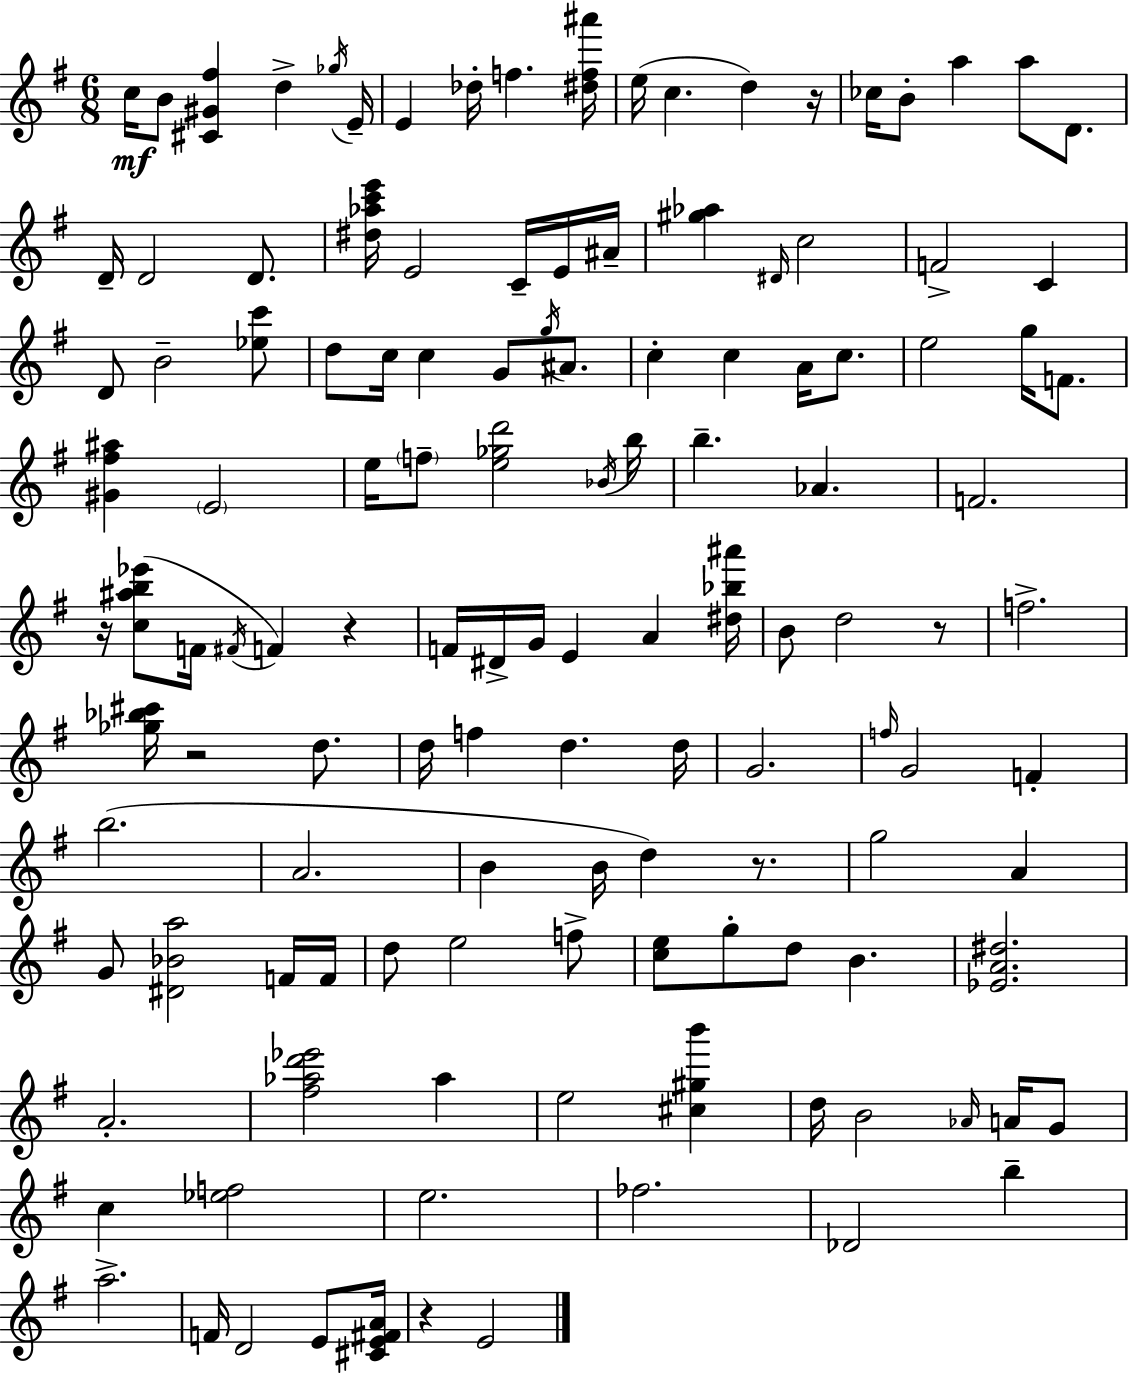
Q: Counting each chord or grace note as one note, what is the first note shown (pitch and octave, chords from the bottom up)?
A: C5